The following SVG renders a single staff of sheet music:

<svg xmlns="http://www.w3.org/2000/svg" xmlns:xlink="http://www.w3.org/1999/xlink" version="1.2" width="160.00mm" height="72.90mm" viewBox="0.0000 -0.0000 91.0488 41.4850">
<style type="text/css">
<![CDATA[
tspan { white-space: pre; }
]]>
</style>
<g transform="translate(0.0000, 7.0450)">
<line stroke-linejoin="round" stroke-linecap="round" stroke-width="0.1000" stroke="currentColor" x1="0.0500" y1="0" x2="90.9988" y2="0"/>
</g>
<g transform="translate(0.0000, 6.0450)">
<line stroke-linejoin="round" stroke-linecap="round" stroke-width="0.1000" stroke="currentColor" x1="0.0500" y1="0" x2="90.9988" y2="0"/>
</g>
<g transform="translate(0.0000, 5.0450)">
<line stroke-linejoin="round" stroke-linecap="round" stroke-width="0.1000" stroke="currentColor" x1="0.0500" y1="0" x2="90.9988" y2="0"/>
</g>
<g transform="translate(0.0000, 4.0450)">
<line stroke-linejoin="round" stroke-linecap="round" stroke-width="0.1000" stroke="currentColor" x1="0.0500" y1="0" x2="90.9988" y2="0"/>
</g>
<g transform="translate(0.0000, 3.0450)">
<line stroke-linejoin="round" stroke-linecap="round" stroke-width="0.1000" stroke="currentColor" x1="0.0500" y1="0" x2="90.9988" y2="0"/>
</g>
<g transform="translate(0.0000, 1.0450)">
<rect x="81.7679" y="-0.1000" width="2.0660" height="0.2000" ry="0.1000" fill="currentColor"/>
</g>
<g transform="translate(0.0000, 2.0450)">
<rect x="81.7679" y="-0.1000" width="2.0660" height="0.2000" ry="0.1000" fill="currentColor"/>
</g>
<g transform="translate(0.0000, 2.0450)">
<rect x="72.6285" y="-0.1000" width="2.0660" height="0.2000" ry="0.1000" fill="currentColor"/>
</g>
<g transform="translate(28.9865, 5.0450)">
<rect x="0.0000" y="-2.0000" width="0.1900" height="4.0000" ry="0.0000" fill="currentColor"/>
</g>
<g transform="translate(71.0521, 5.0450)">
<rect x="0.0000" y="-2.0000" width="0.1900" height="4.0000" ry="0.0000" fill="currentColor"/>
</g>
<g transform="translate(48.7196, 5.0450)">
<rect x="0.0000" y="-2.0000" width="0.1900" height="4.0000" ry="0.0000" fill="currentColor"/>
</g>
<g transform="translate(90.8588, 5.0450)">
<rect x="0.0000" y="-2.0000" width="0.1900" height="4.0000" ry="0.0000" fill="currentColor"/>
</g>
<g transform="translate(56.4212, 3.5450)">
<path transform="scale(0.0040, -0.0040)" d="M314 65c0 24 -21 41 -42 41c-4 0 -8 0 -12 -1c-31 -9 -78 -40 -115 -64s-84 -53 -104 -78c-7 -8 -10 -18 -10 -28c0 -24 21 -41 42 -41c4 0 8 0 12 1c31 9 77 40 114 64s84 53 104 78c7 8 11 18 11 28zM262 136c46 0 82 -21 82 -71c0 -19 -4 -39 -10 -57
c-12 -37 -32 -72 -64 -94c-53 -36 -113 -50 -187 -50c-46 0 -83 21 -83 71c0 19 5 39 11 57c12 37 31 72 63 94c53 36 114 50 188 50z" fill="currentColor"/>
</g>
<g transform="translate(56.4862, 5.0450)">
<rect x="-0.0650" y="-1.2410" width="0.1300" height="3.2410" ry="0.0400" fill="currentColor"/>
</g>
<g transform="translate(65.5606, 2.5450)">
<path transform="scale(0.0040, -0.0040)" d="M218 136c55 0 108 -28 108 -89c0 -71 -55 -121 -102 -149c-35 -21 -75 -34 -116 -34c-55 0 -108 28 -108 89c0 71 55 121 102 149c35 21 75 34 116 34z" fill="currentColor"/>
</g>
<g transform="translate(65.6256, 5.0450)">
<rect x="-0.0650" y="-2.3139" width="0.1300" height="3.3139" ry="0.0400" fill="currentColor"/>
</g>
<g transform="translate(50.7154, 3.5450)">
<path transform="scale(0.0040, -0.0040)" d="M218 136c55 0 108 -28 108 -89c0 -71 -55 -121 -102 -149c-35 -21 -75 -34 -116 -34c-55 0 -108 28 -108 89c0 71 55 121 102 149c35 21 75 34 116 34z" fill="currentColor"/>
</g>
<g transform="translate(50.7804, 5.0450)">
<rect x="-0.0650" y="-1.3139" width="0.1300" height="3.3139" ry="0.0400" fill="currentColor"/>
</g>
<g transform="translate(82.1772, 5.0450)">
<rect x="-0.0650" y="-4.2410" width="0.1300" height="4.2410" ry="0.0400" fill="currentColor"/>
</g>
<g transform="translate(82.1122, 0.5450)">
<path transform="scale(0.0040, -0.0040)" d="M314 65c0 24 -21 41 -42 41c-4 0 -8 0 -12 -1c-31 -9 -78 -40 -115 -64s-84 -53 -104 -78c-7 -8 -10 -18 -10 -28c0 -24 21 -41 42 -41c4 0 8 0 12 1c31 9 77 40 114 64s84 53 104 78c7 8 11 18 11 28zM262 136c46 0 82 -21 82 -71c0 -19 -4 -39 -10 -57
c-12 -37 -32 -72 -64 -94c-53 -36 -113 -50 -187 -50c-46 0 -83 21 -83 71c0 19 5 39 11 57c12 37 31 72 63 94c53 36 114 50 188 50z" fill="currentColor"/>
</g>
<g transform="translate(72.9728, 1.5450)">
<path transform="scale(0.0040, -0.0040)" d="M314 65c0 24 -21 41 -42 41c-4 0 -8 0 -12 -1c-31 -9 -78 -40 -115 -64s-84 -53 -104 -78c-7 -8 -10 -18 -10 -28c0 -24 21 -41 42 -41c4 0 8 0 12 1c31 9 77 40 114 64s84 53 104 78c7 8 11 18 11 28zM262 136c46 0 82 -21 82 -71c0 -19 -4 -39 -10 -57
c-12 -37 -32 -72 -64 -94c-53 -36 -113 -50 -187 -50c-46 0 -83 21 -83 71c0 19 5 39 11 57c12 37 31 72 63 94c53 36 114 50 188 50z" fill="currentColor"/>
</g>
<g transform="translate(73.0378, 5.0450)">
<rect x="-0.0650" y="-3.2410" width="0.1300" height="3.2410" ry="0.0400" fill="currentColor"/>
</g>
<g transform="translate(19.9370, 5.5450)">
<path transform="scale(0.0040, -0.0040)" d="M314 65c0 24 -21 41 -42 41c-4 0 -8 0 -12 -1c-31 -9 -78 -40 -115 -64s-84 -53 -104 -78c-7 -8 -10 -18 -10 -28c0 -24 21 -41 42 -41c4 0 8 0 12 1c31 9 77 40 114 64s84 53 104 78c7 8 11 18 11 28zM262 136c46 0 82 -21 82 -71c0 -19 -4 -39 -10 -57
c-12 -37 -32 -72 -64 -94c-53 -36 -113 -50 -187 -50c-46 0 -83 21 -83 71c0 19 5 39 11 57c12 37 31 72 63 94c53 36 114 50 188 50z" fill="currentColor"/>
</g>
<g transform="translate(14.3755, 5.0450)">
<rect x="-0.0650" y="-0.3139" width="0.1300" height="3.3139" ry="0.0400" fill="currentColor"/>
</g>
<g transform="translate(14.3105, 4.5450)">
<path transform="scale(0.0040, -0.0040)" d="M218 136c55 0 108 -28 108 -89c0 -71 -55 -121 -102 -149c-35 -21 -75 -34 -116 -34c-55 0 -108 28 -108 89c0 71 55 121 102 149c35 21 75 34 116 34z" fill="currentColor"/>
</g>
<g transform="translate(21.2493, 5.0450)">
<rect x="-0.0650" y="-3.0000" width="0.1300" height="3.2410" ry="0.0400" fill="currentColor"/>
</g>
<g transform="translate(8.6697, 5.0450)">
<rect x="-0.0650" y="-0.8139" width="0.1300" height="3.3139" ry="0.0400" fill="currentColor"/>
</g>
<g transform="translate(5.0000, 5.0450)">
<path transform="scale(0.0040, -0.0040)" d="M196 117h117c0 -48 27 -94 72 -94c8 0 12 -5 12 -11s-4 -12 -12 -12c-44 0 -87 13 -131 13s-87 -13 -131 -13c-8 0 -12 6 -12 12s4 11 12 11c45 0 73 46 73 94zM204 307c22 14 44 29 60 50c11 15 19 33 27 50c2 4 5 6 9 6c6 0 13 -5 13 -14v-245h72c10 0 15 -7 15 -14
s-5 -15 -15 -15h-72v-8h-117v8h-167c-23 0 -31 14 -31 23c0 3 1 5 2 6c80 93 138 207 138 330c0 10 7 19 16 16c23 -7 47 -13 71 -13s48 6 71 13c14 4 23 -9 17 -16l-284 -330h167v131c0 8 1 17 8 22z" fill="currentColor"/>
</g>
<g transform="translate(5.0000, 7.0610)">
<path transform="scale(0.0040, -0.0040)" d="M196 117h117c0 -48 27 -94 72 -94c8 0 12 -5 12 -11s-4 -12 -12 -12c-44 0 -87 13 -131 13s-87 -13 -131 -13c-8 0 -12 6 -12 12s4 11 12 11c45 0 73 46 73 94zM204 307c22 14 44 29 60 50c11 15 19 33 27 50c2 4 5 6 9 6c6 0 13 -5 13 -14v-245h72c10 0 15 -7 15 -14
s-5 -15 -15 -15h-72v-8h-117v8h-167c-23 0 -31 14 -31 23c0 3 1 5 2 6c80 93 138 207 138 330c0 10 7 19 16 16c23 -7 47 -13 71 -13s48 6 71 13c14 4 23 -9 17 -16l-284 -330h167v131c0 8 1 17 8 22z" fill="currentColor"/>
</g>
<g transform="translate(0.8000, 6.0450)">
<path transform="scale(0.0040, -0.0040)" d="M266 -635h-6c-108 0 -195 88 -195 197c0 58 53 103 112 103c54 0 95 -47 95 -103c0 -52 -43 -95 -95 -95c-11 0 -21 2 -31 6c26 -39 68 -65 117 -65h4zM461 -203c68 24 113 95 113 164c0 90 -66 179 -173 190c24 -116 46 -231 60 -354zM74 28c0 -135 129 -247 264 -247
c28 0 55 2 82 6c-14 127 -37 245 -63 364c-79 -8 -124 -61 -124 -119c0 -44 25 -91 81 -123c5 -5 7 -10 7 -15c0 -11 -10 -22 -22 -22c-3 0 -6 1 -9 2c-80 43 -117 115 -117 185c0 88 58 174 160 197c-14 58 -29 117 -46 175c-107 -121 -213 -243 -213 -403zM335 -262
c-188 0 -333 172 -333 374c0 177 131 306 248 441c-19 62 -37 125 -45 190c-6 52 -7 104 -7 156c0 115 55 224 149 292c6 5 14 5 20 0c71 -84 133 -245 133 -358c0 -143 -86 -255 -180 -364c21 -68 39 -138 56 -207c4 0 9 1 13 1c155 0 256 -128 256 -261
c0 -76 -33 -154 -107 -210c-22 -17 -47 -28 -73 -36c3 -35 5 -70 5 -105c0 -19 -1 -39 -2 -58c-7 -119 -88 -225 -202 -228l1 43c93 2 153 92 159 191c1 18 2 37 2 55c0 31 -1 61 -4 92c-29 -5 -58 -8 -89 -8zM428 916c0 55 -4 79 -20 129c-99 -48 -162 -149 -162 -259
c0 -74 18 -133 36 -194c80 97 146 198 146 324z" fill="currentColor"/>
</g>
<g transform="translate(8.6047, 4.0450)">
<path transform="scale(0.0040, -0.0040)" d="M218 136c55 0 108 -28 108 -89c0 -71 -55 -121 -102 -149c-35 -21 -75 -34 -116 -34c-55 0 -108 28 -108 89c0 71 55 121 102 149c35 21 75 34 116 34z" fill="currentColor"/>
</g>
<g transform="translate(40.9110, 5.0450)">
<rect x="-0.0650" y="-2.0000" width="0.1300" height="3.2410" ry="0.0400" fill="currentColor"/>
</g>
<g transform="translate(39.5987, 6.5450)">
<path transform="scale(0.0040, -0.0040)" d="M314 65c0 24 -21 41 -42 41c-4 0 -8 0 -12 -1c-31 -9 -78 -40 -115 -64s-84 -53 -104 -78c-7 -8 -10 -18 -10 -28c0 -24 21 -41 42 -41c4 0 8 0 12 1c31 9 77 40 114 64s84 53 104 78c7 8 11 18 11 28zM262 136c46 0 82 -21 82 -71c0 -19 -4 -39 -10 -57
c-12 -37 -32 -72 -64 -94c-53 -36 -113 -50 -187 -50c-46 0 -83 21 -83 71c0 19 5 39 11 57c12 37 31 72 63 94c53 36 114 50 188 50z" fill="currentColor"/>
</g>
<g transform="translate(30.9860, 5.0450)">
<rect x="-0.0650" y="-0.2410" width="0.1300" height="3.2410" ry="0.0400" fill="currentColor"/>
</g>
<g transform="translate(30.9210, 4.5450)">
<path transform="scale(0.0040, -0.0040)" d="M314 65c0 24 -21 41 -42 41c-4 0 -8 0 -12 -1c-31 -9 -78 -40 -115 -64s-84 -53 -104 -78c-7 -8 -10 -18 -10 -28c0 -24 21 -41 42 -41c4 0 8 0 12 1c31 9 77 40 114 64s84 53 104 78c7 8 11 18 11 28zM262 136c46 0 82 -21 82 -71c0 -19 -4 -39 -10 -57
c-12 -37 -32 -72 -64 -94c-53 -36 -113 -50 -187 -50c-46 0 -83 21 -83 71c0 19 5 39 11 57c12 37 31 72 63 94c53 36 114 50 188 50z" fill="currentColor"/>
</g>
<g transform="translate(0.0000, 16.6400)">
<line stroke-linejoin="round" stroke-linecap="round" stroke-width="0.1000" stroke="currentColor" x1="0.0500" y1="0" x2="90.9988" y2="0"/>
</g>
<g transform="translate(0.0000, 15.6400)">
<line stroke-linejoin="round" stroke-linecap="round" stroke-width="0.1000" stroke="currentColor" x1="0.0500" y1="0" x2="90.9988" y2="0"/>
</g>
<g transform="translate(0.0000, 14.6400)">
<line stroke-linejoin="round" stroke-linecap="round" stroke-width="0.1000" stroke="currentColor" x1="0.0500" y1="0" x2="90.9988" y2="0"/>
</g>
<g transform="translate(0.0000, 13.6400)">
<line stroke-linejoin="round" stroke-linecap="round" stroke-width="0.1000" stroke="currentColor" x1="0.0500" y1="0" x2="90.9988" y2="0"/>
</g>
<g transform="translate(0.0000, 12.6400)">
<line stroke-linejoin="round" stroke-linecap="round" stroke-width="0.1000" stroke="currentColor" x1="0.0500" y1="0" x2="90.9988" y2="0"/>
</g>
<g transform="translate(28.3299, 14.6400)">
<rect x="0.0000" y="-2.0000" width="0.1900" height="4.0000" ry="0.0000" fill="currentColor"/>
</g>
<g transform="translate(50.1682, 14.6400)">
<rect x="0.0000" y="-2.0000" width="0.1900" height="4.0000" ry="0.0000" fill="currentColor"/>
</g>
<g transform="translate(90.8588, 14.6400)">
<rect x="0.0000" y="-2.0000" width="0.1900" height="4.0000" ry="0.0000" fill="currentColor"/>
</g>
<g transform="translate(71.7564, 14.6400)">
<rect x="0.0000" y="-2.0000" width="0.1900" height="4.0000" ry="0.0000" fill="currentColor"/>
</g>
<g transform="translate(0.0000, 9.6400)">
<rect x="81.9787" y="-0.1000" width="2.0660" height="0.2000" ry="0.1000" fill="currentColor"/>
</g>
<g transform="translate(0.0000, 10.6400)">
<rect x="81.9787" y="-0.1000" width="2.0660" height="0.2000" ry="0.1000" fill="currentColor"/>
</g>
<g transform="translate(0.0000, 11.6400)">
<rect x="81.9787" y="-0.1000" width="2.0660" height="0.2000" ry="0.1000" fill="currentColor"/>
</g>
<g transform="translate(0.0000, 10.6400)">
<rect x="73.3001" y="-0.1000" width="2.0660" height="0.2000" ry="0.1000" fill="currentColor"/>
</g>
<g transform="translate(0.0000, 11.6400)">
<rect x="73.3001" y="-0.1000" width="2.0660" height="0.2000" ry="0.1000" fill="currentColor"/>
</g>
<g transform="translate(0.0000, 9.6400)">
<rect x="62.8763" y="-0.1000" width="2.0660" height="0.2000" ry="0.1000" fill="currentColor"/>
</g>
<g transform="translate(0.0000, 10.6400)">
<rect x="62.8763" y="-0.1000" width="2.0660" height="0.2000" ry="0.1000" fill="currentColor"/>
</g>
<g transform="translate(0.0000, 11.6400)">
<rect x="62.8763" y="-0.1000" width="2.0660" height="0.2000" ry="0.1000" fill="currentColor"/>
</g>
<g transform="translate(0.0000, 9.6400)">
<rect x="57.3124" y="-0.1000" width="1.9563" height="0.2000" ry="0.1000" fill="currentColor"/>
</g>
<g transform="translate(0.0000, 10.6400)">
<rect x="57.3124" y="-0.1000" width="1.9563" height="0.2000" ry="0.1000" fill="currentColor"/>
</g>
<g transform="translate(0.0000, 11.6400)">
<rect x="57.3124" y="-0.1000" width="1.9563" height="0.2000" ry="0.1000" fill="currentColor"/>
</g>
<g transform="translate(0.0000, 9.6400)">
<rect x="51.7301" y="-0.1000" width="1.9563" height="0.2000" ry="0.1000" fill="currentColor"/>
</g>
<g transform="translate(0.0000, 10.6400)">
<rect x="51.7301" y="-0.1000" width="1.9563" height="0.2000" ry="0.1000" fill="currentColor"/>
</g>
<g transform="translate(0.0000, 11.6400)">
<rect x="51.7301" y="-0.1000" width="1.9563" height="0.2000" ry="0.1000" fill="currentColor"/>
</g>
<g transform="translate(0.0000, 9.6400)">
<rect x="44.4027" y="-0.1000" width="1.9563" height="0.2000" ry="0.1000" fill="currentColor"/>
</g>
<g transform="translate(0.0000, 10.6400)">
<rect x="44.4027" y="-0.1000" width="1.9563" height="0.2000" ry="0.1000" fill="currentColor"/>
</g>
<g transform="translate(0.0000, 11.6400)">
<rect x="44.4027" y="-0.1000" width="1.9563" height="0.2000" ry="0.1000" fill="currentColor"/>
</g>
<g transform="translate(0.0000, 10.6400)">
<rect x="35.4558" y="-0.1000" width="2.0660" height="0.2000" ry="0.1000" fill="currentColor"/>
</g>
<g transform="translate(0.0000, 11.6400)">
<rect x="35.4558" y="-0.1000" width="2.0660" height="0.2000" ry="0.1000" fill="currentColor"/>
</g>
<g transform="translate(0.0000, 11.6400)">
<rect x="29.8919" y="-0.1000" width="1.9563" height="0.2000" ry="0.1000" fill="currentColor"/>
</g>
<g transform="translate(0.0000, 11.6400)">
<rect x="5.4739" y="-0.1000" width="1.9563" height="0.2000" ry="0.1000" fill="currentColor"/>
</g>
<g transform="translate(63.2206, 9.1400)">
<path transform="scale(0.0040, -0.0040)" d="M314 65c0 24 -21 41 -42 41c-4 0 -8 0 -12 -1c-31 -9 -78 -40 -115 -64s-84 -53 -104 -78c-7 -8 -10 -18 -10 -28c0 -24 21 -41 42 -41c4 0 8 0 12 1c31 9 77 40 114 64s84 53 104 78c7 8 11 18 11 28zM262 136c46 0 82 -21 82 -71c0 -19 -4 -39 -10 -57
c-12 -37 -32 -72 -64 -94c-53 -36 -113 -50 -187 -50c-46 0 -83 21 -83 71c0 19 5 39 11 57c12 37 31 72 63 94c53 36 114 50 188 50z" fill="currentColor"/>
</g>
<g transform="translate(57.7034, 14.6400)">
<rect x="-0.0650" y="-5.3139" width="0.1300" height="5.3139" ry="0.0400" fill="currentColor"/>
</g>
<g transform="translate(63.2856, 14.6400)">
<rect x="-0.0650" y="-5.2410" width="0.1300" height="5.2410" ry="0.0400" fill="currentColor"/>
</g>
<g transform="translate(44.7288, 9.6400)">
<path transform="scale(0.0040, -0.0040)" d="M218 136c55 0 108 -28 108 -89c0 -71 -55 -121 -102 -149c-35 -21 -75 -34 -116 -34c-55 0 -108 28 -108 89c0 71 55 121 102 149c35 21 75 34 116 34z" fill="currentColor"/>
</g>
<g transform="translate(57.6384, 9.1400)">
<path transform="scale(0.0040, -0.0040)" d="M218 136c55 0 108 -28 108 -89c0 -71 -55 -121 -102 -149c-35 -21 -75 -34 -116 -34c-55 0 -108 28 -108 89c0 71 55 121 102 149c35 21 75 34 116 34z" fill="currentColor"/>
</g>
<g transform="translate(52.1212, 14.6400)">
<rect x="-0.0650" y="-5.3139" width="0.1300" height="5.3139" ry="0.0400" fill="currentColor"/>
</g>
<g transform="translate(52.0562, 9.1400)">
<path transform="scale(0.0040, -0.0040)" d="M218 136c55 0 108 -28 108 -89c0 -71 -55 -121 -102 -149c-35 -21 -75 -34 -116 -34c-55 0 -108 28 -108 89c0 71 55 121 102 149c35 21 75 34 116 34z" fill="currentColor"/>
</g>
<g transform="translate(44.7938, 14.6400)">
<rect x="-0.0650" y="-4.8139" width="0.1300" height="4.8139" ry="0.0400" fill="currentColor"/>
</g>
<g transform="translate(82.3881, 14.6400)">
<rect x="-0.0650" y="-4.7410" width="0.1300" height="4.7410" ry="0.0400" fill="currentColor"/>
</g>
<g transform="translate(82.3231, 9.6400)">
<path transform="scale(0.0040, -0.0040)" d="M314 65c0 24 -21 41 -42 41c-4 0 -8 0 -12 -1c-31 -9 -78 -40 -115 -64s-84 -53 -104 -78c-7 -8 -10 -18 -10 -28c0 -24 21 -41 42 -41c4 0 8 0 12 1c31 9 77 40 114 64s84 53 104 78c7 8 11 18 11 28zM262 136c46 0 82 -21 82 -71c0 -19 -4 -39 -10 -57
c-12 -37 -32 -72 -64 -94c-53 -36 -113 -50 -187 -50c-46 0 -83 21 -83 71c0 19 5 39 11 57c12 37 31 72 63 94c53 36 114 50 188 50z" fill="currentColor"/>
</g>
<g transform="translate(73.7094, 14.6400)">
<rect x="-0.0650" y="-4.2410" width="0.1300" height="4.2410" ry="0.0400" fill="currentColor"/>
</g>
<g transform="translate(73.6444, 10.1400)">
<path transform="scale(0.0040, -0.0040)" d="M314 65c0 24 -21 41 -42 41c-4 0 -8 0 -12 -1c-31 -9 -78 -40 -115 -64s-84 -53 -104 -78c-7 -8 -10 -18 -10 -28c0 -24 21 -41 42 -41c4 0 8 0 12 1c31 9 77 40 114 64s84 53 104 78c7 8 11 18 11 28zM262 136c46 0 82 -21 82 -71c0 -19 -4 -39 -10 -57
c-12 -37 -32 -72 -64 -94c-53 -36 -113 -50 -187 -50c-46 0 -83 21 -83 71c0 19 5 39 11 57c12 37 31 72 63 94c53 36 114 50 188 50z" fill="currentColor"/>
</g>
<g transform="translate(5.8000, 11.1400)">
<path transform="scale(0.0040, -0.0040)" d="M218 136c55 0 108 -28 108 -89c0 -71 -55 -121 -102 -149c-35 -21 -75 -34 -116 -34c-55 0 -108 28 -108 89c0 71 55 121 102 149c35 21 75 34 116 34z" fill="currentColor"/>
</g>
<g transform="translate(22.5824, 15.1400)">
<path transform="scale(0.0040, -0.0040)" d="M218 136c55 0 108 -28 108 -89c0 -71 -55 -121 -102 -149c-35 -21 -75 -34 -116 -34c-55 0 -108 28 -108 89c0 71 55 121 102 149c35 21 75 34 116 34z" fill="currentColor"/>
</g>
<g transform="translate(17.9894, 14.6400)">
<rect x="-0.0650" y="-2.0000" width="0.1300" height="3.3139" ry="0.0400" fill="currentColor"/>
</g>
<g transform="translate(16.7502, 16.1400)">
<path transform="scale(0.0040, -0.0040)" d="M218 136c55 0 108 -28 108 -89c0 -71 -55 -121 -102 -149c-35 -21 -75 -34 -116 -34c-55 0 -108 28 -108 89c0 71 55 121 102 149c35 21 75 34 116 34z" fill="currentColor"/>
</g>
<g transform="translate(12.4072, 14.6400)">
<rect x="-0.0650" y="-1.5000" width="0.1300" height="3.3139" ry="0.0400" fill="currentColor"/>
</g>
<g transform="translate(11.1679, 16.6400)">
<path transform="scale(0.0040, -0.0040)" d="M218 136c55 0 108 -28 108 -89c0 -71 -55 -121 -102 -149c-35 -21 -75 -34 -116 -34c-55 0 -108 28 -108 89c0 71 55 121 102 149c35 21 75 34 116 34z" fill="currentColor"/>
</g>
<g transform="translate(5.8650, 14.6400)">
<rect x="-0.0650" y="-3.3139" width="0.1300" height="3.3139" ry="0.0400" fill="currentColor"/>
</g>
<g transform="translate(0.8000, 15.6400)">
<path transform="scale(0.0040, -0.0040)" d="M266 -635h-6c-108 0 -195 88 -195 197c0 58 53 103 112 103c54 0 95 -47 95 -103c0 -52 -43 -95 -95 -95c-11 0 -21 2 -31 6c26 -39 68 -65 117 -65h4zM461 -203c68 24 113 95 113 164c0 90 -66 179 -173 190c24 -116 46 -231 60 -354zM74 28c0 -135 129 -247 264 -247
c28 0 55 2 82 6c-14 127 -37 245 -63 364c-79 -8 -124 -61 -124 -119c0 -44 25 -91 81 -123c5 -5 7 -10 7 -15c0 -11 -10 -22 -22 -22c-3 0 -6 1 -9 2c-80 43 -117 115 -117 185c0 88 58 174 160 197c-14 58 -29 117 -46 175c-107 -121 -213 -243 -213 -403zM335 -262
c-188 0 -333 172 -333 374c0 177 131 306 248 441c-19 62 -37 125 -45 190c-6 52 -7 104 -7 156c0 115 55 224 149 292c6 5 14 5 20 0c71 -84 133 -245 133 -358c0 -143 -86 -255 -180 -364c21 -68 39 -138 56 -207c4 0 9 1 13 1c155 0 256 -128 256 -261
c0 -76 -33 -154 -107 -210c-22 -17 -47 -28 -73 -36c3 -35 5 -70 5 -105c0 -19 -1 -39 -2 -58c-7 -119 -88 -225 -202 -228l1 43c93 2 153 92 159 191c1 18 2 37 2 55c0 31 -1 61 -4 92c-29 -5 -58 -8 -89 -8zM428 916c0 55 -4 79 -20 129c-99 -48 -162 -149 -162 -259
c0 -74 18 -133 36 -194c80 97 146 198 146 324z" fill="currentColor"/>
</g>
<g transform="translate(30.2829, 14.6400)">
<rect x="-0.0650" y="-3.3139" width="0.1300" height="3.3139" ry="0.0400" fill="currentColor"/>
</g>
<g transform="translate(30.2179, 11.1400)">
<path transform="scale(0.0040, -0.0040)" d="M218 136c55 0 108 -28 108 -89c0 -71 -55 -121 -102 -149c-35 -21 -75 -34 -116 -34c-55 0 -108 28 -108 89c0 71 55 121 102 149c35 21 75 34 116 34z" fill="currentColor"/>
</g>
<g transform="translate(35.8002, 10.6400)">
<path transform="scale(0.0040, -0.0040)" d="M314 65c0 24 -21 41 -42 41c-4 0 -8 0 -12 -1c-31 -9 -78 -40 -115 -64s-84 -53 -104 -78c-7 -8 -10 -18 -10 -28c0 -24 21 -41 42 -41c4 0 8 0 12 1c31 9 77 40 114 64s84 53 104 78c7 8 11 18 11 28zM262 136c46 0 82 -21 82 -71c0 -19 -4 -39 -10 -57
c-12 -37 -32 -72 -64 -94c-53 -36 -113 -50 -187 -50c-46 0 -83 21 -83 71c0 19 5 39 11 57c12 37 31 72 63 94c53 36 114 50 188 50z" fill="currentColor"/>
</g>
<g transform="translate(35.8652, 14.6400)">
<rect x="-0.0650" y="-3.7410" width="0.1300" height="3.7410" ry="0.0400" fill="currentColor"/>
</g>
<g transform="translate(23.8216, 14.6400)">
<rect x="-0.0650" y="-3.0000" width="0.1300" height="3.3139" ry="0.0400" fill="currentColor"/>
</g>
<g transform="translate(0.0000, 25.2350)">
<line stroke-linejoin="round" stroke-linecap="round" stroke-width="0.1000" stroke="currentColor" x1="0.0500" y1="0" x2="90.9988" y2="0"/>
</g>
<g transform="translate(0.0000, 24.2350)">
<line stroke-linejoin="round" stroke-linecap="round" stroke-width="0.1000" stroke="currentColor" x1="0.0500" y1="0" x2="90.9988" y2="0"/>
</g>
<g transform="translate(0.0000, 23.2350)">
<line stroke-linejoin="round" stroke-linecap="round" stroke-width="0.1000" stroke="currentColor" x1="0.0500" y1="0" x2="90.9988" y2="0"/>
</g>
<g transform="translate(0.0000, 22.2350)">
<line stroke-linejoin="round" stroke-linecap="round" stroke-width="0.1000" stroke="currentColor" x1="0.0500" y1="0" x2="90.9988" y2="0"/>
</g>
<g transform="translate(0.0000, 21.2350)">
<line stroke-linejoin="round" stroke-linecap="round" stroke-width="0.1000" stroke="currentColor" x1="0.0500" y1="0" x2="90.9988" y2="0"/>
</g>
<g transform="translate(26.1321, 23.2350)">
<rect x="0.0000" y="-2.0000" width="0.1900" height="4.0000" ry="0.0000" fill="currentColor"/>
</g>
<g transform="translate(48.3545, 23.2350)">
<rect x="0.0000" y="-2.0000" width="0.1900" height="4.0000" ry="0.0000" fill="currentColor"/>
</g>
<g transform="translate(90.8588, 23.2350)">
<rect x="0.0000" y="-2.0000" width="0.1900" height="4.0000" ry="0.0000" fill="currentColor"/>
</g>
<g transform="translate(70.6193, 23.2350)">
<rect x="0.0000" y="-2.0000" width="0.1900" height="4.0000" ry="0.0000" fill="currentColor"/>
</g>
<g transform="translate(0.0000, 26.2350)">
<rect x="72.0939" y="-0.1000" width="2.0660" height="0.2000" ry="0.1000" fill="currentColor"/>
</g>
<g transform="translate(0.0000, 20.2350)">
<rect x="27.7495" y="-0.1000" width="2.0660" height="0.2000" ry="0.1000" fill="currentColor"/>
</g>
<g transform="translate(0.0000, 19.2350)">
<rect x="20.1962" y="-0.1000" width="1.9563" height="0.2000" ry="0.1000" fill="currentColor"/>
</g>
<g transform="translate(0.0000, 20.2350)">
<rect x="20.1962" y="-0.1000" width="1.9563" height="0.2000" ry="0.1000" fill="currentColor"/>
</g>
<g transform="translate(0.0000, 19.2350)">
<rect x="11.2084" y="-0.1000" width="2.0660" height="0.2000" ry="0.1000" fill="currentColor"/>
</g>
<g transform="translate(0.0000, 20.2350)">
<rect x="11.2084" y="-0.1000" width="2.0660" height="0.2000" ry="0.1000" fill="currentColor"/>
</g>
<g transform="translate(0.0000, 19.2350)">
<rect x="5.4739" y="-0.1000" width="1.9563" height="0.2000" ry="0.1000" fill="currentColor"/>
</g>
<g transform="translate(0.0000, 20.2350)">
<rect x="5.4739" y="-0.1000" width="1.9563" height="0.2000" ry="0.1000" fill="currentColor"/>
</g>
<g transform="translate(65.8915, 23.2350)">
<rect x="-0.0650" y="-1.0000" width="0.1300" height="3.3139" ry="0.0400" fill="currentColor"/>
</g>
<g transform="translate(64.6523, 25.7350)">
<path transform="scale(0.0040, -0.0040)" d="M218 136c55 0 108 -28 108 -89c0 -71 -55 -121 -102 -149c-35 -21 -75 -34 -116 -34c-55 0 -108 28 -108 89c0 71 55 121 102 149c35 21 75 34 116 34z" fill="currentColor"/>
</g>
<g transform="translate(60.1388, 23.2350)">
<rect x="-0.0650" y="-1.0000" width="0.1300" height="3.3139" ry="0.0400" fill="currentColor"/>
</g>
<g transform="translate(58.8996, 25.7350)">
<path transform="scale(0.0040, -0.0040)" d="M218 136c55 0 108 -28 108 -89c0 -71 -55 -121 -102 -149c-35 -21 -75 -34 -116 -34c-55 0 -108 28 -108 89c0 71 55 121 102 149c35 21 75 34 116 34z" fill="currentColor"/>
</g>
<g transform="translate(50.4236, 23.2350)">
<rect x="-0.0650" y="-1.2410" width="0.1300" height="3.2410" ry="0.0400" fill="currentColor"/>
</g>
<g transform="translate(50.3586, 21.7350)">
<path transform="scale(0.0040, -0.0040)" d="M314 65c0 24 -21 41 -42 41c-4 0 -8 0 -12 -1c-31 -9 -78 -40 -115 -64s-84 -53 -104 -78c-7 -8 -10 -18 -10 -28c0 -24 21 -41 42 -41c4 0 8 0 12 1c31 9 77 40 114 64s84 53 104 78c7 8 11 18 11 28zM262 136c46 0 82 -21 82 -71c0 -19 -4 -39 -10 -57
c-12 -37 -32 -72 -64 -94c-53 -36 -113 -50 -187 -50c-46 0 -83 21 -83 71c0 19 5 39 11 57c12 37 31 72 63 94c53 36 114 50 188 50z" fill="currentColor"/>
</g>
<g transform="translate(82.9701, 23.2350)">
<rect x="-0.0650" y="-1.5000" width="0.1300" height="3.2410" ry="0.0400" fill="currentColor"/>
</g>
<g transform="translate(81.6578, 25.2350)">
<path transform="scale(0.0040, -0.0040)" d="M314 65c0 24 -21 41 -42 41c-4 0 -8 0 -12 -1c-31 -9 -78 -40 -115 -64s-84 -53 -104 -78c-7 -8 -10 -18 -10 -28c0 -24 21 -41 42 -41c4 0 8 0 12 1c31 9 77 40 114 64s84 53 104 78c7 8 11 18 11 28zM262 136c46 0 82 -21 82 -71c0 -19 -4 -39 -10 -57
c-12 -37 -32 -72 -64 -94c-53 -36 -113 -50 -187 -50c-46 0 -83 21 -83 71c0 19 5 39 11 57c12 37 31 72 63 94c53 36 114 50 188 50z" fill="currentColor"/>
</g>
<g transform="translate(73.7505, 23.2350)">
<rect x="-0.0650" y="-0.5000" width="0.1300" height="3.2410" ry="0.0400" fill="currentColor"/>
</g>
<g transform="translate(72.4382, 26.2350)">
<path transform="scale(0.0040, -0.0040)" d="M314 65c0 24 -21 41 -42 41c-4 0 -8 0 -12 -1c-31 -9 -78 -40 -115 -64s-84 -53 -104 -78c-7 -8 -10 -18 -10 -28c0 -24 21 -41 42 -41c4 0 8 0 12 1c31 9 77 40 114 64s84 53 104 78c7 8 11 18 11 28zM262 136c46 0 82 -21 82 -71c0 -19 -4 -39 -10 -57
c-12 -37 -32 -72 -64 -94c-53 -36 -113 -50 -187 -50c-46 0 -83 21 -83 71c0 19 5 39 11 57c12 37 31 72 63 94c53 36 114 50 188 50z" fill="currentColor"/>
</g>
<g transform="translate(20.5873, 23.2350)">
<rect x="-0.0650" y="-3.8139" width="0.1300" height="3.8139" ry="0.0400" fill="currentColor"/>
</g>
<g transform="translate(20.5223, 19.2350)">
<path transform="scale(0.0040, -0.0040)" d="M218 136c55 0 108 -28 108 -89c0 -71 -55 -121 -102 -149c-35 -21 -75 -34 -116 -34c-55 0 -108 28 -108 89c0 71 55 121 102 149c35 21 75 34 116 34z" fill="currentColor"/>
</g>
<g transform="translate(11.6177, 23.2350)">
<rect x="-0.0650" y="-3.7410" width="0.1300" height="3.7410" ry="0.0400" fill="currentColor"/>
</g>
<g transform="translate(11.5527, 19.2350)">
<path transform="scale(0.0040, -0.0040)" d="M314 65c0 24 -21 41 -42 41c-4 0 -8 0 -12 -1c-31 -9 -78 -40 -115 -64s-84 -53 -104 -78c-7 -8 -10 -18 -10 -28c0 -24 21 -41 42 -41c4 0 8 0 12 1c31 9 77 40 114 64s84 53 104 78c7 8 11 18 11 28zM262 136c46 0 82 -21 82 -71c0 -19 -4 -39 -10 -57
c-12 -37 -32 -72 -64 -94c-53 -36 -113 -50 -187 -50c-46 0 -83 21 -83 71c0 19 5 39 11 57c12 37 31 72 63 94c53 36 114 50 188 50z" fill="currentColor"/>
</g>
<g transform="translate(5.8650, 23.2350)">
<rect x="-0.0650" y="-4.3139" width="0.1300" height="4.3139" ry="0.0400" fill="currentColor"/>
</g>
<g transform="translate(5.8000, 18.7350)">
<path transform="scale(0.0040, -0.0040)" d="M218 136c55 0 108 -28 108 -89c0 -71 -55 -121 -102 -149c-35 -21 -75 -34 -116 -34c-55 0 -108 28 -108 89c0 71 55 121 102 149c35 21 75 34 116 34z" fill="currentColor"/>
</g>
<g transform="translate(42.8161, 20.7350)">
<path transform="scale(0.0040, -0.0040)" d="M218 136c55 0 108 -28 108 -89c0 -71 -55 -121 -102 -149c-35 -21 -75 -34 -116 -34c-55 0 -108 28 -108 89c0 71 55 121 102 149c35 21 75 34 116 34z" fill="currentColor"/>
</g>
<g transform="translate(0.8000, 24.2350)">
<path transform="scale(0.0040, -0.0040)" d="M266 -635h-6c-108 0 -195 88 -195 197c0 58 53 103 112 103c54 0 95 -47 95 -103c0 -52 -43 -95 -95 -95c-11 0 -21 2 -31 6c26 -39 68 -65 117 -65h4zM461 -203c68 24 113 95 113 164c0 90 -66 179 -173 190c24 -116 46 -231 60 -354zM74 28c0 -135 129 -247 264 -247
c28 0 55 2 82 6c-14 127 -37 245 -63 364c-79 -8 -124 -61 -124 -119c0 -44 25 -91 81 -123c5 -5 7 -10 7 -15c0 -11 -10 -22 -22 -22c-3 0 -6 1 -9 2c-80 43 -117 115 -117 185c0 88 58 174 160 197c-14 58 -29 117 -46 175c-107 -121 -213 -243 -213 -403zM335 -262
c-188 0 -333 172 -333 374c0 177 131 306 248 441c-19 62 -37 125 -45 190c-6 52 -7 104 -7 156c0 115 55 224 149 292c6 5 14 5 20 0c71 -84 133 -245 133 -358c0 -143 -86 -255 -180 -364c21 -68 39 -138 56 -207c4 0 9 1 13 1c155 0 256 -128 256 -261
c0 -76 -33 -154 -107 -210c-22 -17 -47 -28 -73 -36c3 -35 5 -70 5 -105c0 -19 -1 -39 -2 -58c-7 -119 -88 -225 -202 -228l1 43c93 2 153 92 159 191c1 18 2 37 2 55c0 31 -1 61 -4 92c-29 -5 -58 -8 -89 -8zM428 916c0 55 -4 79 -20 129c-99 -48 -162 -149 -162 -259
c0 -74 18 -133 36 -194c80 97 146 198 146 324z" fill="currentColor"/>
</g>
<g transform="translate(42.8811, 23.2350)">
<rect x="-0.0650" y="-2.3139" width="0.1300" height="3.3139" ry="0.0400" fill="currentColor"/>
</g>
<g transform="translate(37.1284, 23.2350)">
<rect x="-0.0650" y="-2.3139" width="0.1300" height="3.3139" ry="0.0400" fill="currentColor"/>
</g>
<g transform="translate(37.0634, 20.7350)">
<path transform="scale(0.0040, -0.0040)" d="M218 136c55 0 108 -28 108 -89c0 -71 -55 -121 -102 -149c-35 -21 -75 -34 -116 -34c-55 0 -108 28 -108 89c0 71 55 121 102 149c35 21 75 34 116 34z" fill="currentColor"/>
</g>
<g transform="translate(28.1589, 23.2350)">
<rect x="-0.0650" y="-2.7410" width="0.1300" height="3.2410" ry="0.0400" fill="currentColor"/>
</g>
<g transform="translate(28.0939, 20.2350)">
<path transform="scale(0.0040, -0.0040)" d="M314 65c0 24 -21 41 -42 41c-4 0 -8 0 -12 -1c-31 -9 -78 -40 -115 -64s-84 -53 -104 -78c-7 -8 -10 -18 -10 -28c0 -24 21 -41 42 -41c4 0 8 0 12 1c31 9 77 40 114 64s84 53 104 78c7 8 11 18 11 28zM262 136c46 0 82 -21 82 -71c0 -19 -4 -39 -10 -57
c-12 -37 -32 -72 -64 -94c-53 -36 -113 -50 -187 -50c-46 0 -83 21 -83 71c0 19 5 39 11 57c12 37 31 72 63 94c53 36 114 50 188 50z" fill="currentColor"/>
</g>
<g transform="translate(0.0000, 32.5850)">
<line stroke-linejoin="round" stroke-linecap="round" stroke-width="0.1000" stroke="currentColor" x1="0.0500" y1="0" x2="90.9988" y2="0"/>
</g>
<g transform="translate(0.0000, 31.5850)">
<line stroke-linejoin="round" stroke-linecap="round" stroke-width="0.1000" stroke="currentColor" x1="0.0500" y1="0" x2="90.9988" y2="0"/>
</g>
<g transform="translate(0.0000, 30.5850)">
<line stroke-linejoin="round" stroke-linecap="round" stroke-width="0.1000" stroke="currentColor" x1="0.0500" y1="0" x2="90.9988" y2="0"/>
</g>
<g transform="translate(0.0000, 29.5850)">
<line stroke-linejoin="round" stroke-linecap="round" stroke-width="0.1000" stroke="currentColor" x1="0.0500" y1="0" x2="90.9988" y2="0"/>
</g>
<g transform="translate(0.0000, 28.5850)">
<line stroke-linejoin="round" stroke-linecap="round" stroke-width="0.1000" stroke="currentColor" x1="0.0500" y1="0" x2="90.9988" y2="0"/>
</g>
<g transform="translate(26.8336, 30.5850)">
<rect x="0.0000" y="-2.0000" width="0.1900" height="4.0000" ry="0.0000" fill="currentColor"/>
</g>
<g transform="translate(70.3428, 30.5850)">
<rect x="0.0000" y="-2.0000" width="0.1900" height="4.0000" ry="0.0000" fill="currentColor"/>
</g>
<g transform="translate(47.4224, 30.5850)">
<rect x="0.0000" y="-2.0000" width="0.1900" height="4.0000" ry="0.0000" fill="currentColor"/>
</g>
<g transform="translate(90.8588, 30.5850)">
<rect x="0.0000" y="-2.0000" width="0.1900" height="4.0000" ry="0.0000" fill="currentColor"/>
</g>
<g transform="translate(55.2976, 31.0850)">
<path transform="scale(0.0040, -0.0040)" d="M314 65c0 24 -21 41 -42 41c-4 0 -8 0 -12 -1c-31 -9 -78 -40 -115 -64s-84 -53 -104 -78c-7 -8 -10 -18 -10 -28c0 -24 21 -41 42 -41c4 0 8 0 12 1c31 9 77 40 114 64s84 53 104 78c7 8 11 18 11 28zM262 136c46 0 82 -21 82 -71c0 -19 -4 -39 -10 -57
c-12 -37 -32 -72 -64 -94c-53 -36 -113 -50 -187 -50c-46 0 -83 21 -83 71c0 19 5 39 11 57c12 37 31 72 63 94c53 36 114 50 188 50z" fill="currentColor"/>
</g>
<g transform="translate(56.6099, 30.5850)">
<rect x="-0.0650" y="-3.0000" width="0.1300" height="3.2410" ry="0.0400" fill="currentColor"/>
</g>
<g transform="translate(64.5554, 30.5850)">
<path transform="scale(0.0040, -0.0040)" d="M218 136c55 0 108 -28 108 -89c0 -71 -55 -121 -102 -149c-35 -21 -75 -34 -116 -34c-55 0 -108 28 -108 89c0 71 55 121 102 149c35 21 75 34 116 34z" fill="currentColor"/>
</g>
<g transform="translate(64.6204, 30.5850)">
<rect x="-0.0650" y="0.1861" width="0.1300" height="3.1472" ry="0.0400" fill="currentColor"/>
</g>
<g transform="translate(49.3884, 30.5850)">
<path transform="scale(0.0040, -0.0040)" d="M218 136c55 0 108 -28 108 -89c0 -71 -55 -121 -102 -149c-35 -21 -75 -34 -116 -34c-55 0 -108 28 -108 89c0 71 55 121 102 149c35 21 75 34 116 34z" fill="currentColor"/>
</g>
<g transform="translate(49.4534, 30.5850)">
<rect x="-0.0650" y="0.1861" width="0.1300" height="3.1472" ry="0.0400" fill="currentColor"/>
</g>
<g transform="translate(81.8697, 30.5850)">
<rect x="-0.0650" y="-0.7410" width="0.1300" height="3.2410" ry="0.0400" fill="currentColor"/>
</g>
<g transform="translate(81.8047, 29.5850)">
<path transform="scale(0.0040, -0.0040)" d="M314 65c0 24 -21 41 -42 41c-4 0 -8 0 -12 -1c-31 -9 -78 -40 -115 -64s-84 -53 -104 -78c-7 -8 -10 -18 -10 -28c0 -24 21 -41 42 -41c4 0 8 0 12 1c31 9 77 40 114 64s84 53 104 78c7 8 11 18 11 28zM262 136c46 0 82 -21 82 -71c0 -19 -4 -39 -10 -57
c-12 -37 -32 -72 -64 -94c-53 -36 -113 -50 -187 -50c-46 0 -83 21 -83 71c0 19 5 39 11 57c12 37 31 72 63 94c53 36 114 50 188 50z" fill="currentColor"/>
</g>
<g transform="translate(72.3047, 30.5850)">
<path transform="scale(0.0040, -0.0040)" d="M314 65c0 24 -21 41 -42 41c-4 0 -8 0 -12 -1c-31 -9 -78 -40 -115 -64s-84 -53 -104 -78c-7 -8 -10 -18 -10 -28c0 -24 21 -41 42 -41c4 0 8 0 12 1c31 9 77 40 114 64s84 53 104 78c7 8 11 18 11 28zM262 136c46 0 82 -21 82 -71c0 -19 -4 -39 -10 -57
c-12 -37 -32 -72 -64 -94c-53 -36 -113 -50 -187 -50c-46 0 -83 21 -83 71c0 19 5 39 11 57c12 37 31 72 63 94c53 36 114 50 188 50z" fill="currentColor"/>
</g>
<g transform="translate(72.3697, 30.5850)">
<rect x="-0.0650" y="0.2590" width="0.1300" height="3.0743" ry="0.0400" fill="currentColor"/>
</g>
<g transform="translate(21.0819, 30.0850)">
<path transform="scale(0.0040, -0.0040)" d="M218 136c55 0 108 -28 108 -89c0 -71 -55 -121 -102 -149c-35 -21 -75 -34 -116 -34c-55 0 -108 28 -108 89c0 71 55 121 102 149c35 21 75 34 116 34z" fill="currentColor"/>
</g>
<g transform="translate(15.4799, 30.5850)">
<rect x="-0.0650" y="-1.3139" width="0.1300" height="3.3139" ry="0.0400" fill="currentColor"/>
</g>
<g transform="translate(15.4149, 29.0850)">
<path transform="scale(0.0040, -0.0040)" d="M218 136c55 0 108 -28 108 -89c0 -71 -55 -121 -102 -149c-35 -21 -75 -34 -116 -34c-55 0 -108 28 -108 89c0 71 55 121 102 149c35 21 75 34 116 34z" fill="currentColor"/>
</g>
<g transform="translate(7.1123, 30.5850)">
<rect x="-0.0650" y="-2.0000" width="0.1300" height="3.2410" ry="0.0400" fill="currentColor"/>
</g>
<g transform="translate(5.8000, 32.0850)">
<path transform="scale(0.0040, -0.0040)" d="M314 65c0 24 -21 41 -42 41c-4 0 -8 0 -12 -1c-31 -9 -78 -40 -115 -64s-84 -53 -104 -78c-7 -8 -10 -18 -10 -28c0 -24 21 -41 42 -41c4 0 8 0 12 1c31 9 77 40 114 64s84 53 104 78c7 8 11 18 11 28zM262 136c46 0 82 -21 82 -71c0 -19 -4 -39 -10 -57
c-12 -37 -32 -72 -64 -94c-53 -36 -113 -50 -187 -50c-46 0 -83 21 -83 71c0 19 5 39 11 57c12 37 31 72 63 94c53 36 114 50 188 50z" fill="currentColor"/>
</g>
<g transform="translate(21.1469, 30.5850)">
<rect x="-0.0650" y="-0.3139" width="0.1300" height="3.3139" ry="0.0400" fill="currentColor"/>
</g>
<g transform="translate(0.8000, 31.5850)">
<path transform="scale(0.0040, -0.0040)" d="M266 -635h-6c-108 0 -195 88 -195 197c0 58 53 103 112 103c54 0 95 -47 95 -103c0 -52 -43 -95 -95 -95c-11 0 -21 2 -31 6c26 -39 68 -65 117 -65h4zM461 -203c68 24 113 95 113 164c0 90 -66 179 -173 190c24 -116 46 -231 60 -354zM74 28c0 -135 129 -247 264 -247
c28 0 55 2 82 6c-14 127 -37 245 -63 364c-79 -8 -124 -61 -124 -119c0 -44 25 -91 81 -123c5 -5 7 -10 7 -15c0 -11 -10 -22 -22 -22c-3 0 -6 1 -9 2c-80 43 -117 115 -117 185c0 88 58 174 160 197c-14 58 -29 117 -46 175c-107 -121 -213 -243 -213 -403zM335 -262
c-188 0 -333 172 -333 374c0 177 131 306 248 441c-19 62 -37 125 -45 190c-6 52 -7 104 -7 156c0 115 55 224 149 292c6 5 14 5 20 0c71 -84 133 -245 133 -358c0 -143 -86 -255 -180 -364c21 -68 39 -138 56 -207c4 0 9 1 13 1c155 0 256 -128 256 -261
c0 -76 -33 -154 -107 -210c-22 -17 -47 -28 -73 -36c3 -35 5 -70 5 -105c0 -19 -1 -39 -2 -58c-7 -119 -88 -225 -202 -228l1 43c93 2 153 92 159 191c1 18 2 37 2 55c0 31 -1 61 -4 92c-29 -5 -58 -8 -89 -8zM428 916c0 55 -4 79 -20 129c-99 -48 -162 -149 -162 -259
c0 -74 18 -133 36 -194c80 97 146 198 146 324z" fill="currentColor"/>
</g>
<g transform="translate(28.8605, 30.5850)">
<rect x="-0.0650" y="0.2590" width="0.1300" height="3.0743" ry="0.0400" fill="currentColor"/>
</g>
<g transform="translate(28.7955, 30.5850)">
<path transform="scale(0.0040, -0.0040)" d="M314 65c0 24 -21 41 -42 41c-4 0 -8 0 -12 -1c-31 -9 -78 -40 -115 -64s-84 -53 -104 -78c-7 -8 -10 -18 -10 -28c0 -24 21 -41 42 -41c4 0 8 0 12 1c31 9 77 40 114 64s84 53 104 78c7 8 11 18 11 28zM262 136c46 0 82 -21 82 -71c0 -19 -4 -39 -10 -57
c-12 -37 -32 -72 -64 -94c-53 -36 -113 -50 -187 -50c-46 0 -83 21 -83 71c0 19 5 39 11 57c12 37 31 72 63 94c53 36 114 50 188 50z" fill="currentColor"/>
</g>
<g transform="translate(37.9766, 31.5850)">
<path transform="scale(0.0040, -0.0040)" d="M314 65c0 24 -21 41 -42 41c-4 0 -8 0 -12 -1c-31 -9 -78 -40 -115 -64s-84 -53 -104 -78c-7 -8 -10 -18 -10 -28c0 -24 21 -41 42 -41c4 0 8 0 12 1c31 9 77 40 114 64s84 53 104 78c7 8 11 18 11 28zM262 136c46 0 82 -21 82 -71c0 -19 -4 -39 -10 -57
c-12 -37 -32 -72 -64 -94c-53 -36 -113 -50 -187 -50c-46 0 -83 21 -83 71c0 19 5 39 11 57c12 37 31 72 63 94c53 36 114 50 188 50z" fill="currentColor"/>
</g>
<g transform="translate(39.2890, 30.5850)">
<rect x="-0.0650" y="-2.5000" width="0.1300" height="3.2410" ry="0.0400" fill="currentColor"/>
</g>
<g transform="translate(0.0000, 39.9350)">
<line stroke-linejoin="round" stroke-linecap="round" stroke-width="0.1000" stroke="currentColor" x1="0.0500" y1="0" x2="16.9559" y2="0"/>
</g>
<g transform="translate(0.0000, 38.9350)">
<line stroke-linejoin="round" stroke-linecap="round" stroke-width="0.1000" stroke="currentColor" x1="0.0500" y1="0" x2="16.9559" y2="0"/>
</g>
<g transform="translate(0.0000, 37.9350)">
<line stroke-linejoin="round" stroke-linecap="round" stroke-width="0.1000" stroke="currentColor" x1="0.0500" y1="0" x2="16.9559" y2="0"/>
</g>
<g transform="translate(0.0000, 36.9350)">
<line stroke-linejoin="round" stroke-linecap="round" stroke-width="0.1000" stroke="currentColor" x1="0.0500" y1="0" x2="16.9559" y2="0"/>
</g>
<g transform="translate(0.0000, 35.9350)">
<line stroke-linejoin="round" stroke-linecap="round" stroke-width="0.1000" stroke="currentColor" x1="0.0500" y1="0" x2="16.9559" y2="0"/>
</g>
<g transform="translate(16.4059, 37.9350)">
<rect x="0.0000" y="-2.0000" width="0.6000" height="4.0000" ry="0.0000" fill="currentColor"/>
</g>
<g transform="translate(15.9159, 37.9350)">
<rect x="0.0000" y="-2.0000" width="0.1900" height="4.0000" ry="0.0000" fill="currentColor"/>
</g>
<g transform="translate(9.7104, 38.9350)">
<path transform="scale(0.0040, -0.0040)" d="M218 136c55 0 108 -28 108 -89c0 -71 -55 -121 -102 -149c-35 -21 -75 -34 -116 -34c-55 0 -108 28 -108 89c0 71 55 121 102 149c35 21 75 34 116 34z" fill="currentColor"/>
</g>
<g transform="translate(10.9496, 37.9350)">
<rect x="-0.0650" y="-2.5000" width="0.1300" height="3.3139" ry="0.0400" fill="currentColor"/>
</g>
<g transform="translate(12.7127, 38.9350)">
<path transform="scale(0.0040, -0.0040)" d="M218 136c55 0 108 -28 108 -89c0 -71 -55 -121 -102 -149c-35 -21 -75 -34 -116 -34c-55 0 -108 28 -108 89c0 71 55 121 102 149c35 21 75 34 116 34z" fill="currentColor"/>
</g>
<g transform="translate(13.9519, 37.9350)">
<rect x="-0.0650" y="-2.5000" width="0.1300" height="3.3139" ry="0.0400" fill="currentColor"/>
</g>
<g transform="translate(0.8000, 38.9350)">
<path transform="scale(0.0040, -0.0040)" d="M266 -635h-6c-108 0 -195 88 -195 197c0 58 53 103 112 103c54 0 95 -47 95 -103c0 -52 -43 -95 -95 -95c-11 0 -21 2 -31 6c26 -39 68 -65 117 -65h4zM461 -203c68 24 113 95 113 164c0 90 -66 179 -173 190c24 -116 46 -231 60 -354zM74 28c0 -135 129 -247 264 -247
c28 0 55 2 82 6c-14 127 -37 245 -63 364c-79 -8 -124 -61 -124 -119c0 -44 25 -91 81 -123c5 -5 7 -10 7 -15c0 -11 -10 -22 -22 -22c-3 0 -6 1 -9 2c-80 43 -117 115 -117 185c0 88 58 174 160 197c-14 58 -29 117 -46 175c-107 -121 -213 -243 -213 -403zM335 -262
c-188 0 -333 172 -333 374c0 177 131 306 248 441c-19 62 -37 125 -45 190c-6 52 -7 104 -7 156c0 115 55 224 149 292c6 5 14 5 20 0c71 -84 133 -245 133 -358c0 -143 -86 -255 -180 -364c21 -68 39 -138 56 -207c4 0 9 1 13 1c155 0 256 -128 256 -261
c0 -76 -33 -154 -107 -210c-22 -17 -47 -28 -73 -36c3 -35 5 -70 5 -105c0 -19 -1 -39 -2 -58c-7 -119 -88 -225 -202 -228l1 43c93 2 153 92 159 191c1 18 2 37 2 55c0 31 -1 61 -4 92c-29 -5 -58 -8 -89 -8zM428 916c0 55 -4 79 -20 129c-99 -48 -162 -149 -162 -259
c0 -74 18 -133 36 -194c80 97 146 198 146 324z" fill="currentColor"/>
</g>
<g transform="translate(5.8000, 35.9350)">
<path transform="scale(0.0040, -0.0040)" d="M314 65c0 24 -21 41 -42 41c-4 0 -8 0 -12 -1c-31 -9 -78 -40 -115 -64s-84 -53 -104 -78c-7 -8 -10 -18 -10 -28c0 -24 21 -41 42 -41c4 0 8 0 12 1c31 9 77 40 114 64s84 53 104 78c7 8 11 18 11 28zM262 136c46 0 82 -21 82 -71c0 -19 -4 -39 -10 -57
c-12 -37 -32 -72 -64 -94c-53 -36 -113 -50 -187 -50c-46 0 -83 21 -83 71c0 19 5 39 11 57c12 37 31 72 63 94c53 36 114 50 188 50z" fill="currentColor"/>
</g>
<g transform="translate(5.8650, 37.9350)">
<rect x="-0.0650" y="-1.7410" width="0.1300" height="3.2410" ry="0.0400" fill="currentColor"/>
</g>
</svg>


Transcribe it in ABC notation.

X:1
T:
M:4/4
L:1/8
K:C
d2 c2 A4 | c4 F4 | e2 e4 g2 | b4 d'4 |
b2 E2 F2 A2 | b2 c'4 e'2 | f'2 f'2 f'4 | d'4 e'4 |
d'2 c'4 c'2 | a4 g2 g2 | e4 D2 D2 | C4 E4 |
F4 e2 c2 | B4 G4 | B2 A4 B2 | B4 d4 |
f4 G2 G2 |]